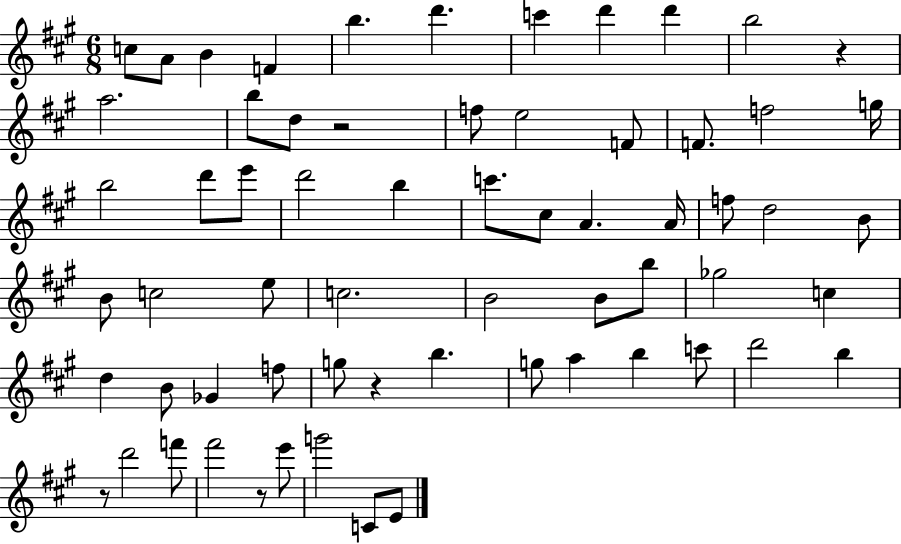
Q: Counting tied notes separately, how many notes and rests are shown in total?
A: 64